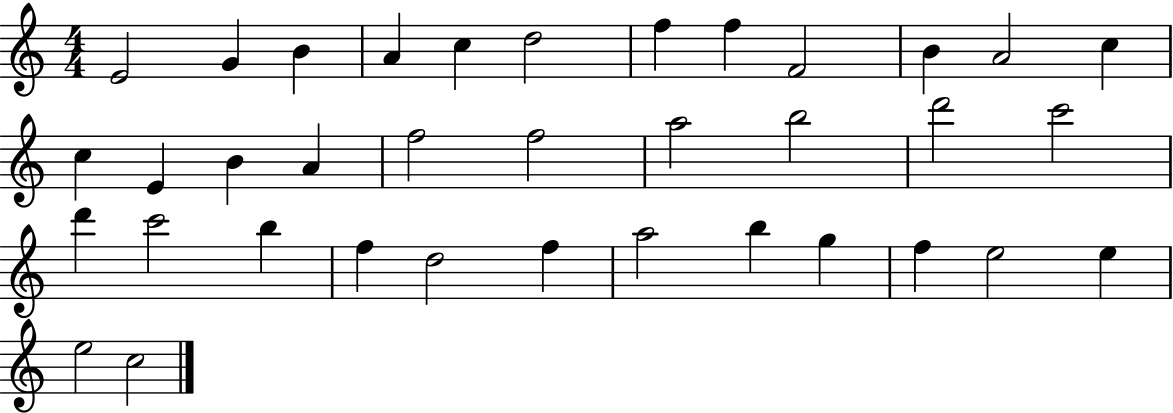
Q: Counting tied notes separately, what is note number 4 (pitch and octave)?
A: A4